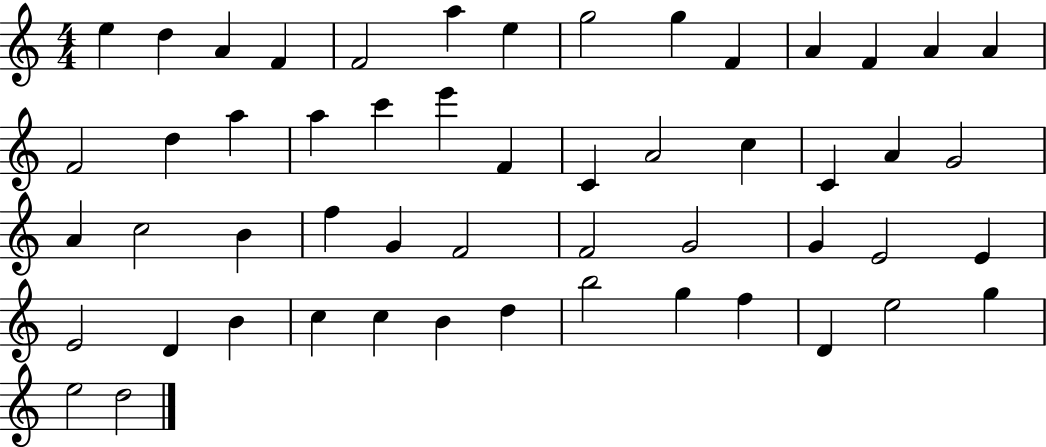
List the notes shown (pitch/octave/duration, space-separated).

E5/q D5/q A4/q F4/q F4/h A5/q E5/q G5/h G5/q F4/q A4/q F4/q A4/q A4/q F4/h D5/q A5/q A5/q C6/q E6/q F4/q C4/q A4/h C5/q C4/q A4/q G4/h A4/q C5/h B4/q F5/q G4/q F4/h F4/h G4/h G4/q E4/h E4/q E4/h D4/q B4/q C5/q C5/q B4/q D5/q B5/h G5/q F5/q D4/q E5/h G5/q E5/h D5/h